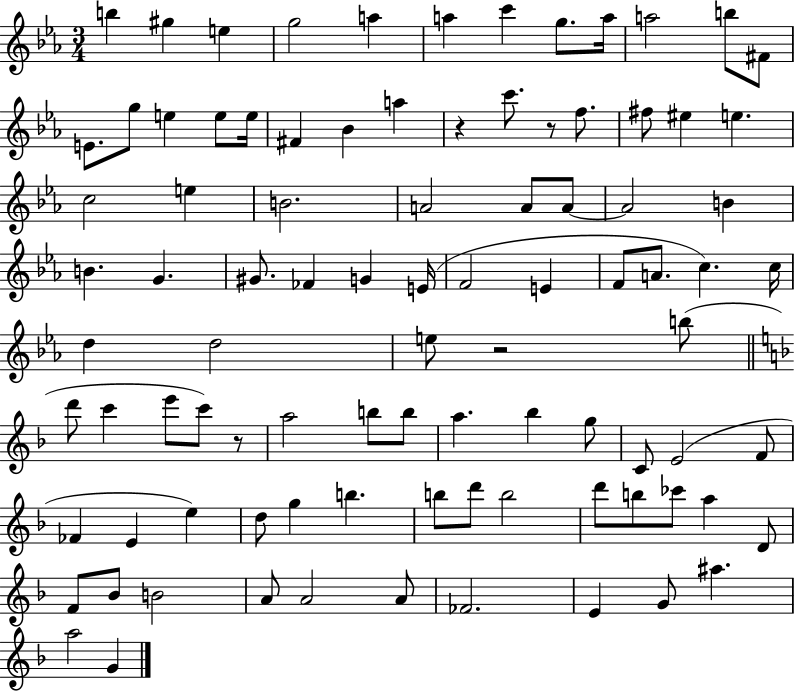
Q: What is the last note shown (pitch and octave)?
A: G4